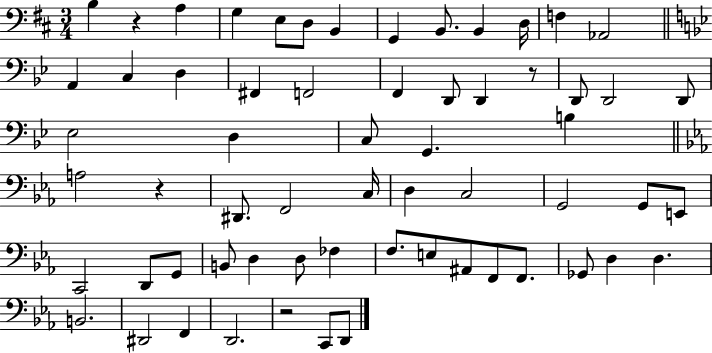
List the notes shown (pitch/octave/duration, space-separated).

B3/q R/q A3/q G3/q E3/e D3/e B2/q G2/q B2/e. B2/q D3/s F3/q Ab2/h A2/q C3/q D3/q F#2/q F2/h F2/q D2/e D2/q R/e D2/e D2/h D2/e Eb3/h D3/q C3/e G2/q. B3/q A3/h R/q D#2/e. F2/h C3/s D3/q C3/h G2/h G2/e E2/e C2/h D2/e G2/e B2/e D3/q D3/e Fb3/q F3/e. E3/e A#2/e F2/e F2/e. Gb2/e D3/q D3/q. B2/h. D#2/h F2/q D2/h. R/h C2/e D2/e